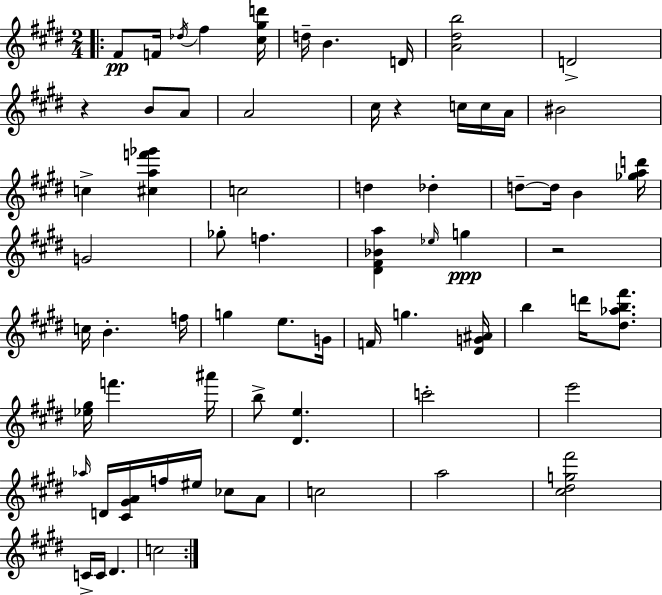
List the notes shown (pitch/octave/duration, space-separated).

F#4/e F4/s {Db5/s} F#5/q [C#5,G#5,D6]/s D5/s B4/q. D4/s [A4,D#5,B5]/h D4/h R/q B4/e A4/e A4/h C#5/s R/q C5/s C5/s A4/s B#4/h C5/q [C#5,A5,F6,Gb6]/q C5/h D5/q Db5/q D5/e D5/s B4/q [Gb5,A5,D6]/s G4/h Gb5/e F5/q. [D#4,F#4,Bb4,A5]/q {Eb5/s} G5/q R/h C5/s B4/q. F5/s G5/q E5/e. G4/s F4/s G5/q. [D#4,G4,A#4]/s B5/q D6/s [D#5,Ab5,B5,F#6]/e. [Eb5,G#5]/s F6/q. A#6/s B5/e [D#4,E5]/q. C6/h E6/h {Ab5/s} D4/s [C#4,G#4,A4]/s F5/s E#5/s Cb5/e A4/e C5/h A5/h [C#5,D#5,G5,F#6]/h C4/s C4/s D#4/q. C5/h